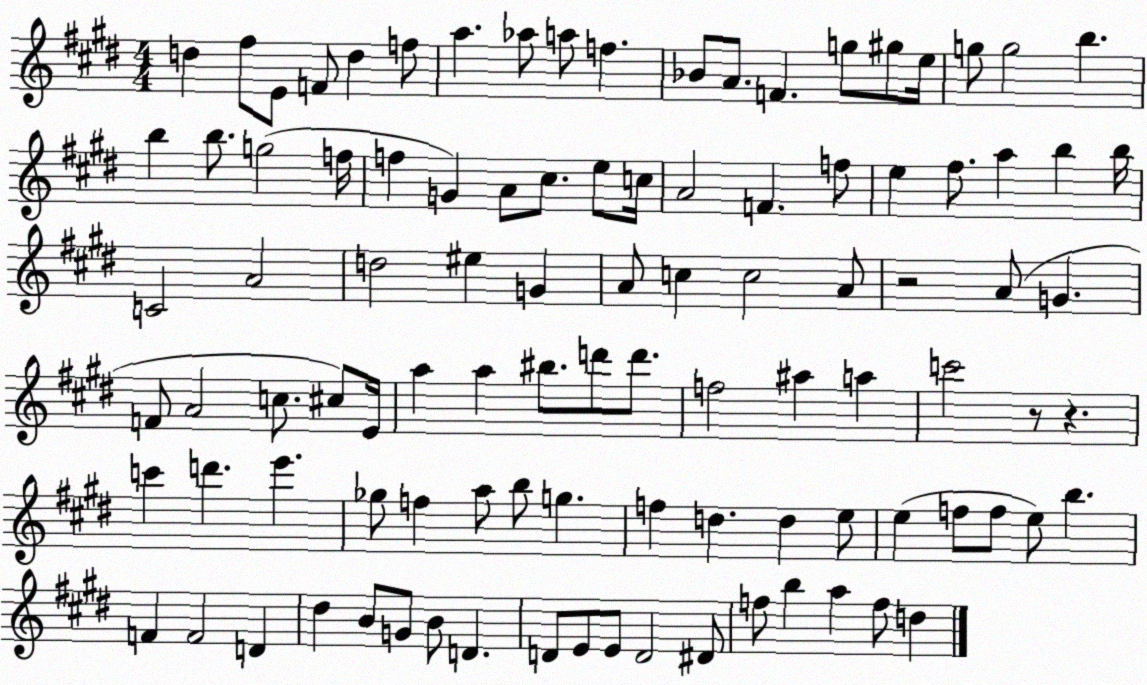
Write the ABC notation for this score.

X:1
T:
M:4/4
L:1/8
K:E
=d2 f E =F =d2 =f | a3 _a =a =f3 | _B A3/2 =F3 =g ^g e/2 | =g =g4 b3 |
b2 b3/2 (=g4 =f/2 | =f2 =G2) A c3/2 e =c/2 | A4 =F3 =f | e2 f3/2 a2 b2 b/2 |
=C4 A4 | =d4 ^e2 =G2 | A =c2 =c4 A | z4 (A =G3 |
=F A4 =c3/2 ^c) E/2 | a2 a2 ^b3/2 =d' =d'3/2 | =f4 ^a2 =a2 | =c'4 z z3 |
=c'2 =d'3 e'3 | _g =f2 a b =g3 | =f2 =d3 =d2 e | (e2 =f =f e) b3 |
=F2 =F4 =D2 | d2 B =G B =D3 | =D E E =D4 ^D | =f b2 a2 =f =d2 |]